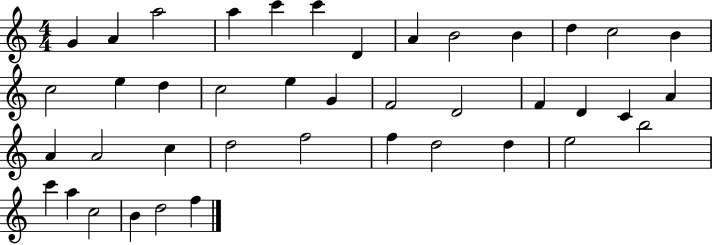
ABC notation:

X:1
T:
M:4/4
L:1/8
K:C
G2 A2 a4 | a2 c'2 c'2 D2 | A2 B4 B2 | d2 c4 B2 |
c4 e2 d2 | c4 e2 G2 | F4 D4 | F2 D2 C2 A2 |
A2 A4 c2 | d4 f4 | f2 d4 d2 | e4 b4 |
c'2 a2 c4 | B2 d4 f2 |]